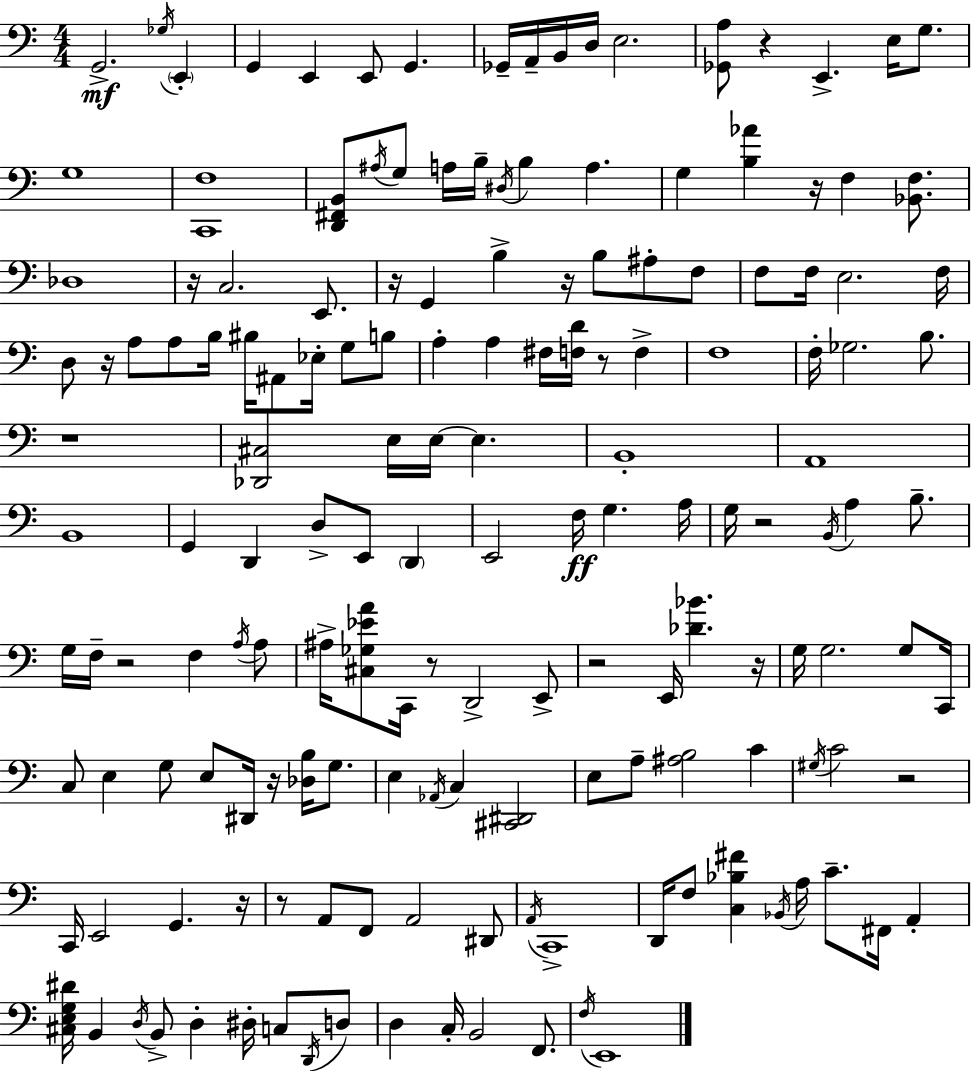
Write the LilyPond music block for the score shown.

{
  \clef bass
  \numericTimeSignature
  \time 4/4
  \key c \major
  g,2.->\mf \acciaccatura { ges16 } \parenthesize e,4-. | g,4 e,4 e,8 g,4. | ges,16-- a,16-- b,16 d16 e2. | <ges, a>8 r4 e,4.-> e16 g8. | \break g1 | <c, f>1 | <d, fis, b,>8 \acciaccatura { ais16 } g8 a16 b16-- \acciaccatura { dis16 } b4 a4. | g4 <b aes'>4 r16 f4 <bes, f>8. | \break des1 | r16 c2. e,8. | r16 g,4 b4-> r16 b8 ais8-. f8 | f8 f16 e2. f16 | \break d8 r16 a8 a8 b16 bis16 ais,8 ees16-. g8 b8 | a4-. a4 fis16 <f d'>16 r8 f4-> | f1 | f16-. ges2. b8. | \break r1 | <des, cis>2 e16 e16~ e4. | b,1-. | a,1 | \break b,1 | g,4 d,4 d8-> e,8 \parenthesize d,4 | e,2 f16\ff g4. a16 | g16 r2 \acciaccatura { b,16 } a4 b8.-- | \break g16 f16-- r2 f4 \acciaccatura { a16 } a8 | ais16-> <cis ges ees' a'>8 c,16 r8 d,2-> e,8-> | r2 e,16 <des' bes'>4. r16 | g16 g2. g8 c,16 | \break c8 e4 g8 e8 dis,16 r16 <des b>16 g8. | e4 \acciaccatura { aes,16 } c4 <cis, dis,>2 | e8 a8-- <ais b>2 c'4 | \acciaccatura { gis16 } c'2 r2 | \break c,16 e,2 g,4. r16 | r8 a,8 f,8 a,2 dis,8 | \acciaccatura { a,16 } c,1-> | d,16 f8 <c bes fis'>4 \acciaccatura { bes,16 } a16 c'8.-- fis,16 a,4-. | \break <cis e g dis'>16 b,4 \acciaccatura { d16 } b,8-> d4-. dis16-. c8 \acciaccatura { d,16 } d8 | d4 c16-. b,2 f,8. | \acciaccatura { f16 } e,1 | \bar "|."
}